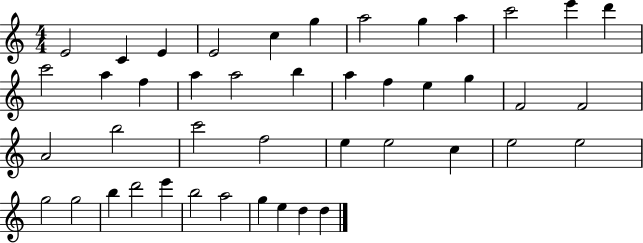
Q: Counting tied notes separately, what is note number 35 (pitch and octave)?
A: G5